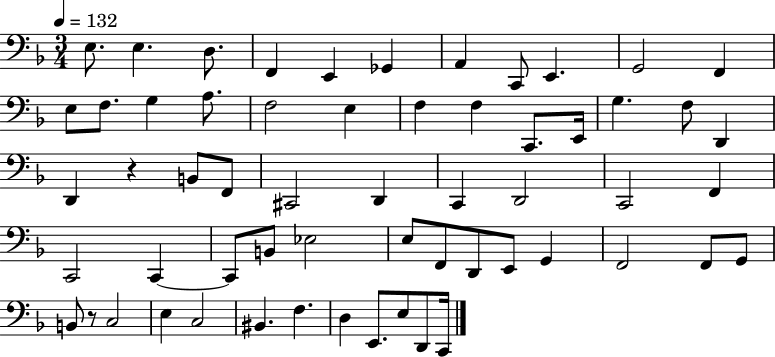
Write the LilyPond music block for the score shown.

{
  \clef bass
  \numericTimeSignature
  \time 3/4
  \key f \major
  \tempo 4 = 132
  e8. e4. d8. | f,4 e,4 ges,4 | a,4 c,8 e,4. | g,2 f,4 | \break e8 f8. g4 a8. | f2 e4 | f4 f4 c,8. e,16 | g4. f8 d,4 | \break d,4 r4 b,8 f,8 | cis,2 d,4 | c,4 d,2 | c,2 f,4 | \break c,2 c,4~ | c,8 b,8 ees2 | e8 f,8 d,8 e,8 g,4 | f,2 f,8 g,8 | \break b,8 r8 c2 | e4 c2 | bis,4. f4. | d4 e,8. e8 d,8 c,16 | \break \bar "|."
}